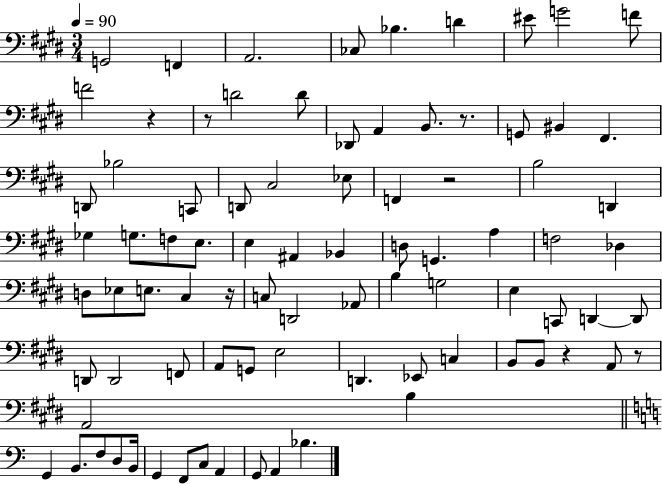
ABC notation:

X:1
T:
M:3/4
L:1/8
Q:1/4=90
K:E clef=bass
=G,,4 =F,,2 | A,,6 | _C, _B,3 =D2 | ^E =G4 =F |
=F4 z2 | z =D4 =D | _D,, A,,2 B,,3/2 z3/2 | =G,, ^B,,2 F,,3 |
=D,, _B,4 =C,, | =D,, C,4 _E, | =F,,2 z4 | B,4 =D,,2 |
_G,2 =G,3/2 =F, E,3/2 | E,2 ^A,,2 _B,,2 | =D, =G,,3 A,2 | =F,4 _D,2 |
=D, _E, =E,3/2 C,2 z/2 | =C, =D,,4 _A,, | B,2 =G,4 | E,2 =C,, =D,,2- =D,, |
=D,, =D,,4 =F,, | A,, =G,, E,4 | =D,,3 _E,, =C,2 | B,, B,, z2 A,, z |
A,,4 B,2 ||
K:Am clef=bass
G,,2 B,,3/2 F, D, B,,/2 | G,,2 F,, C, A,,2 | G,, A,,2 _B,3 |]